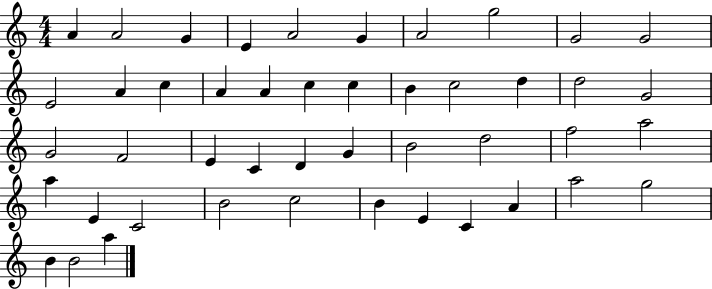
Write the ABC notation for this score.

X:1
T:
M:4/4
L:1/8
K:C
A2 A4 G2 | E2 A4 G2 | A4 g4 | G4 G4 |
E4 A2 c2 | A2 A2 c2 c2 | B2 c4 d2 | d4 G4 |
G4 F4 | E2 C2 D2 G2 | B4 d4 | f4 a4 |
a2 E2 C4 | B4 c4 | B2 E2 C2 A2 | a4 g4 |
B2 B4 a2 |]